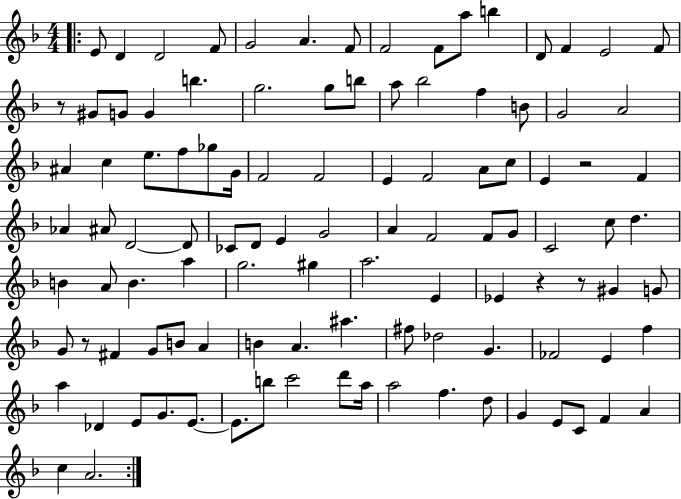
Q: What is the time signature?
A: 4/4